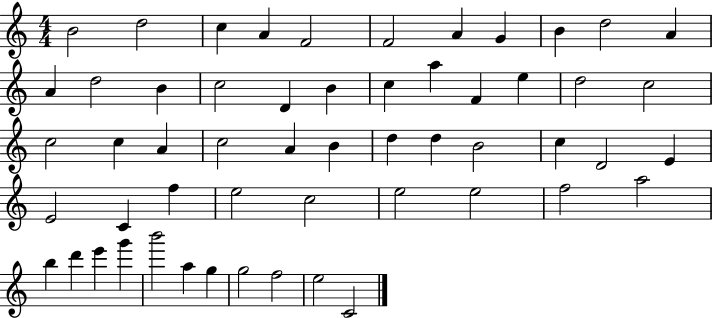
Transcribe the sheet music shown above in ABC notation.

X:1
T:
M:4/4
L:1/8
K:C
B4 d4 | c2 A2 F4 | F4 A2 G2 | B2 d4 A2 |
A2 d4 B2 | c4 D2 B2 | c2 a2 F2 e2 | d4 c4 |
c4 c2 A2 | c4 A2 B2 | d2 d2 B4 | c2 D4 E2 |
E4 C2 f2 | e4 c4 | e4 e4 | f4 a4 |
b2 d'2 e'2 g'2 | b'4 a2 g2 | g4 f4 | e4 C4 |]